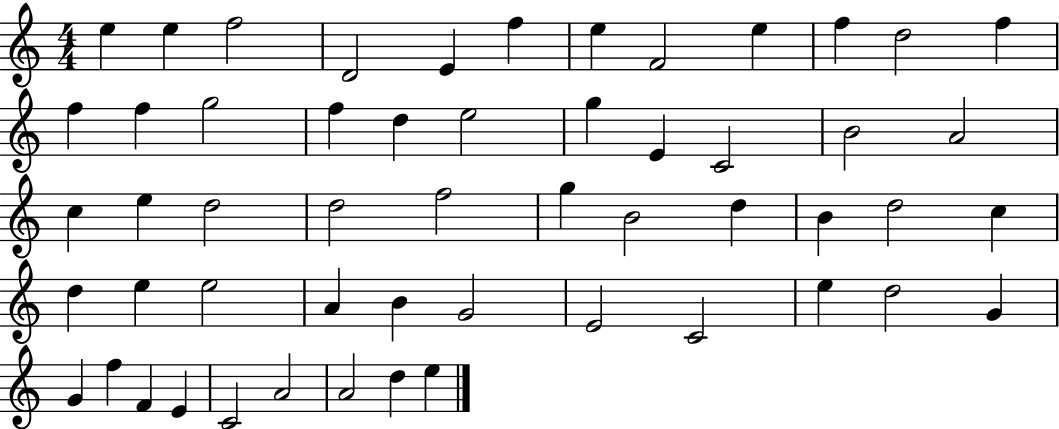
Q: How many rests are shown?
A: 0